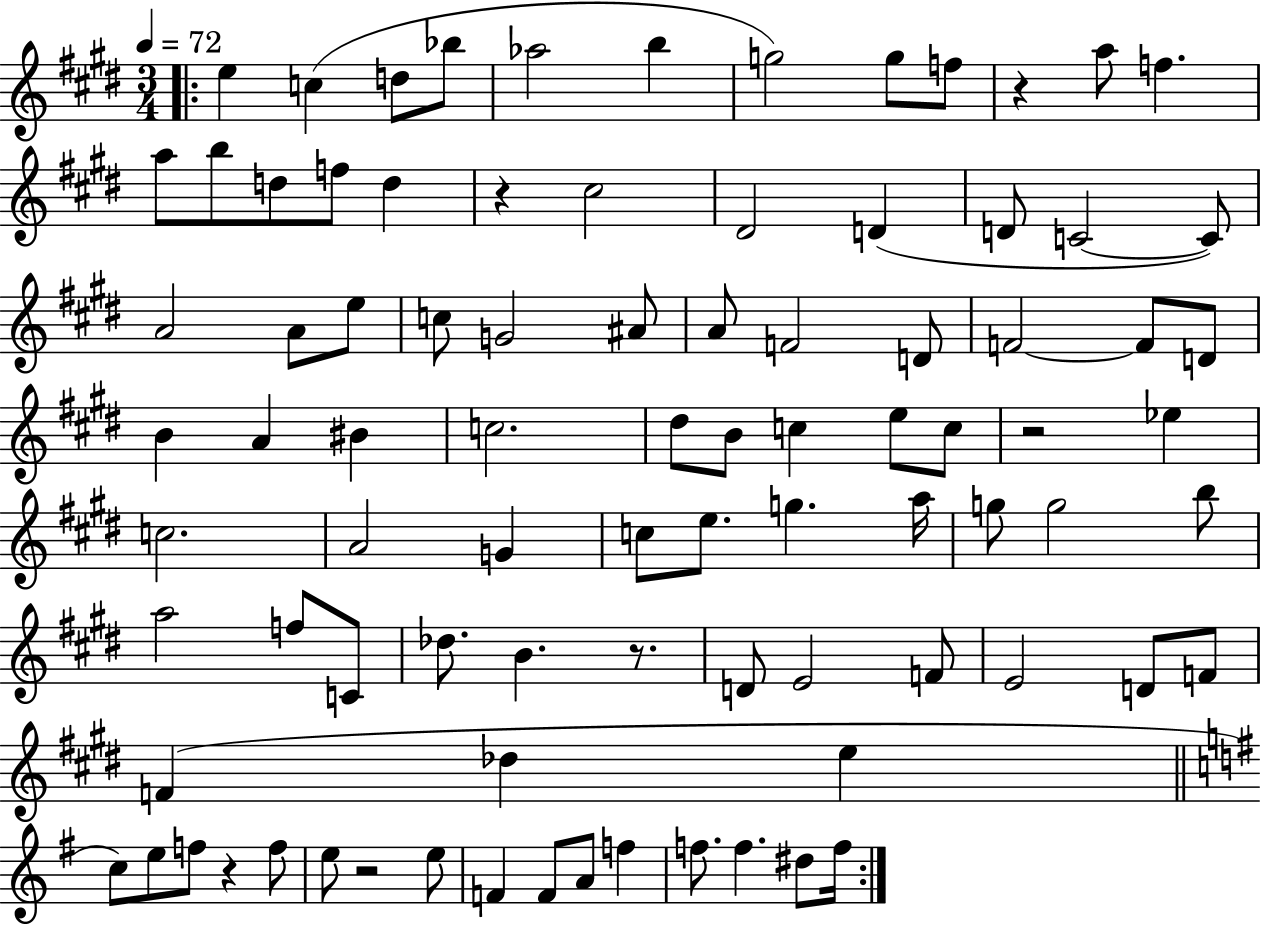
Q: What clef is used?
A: treble